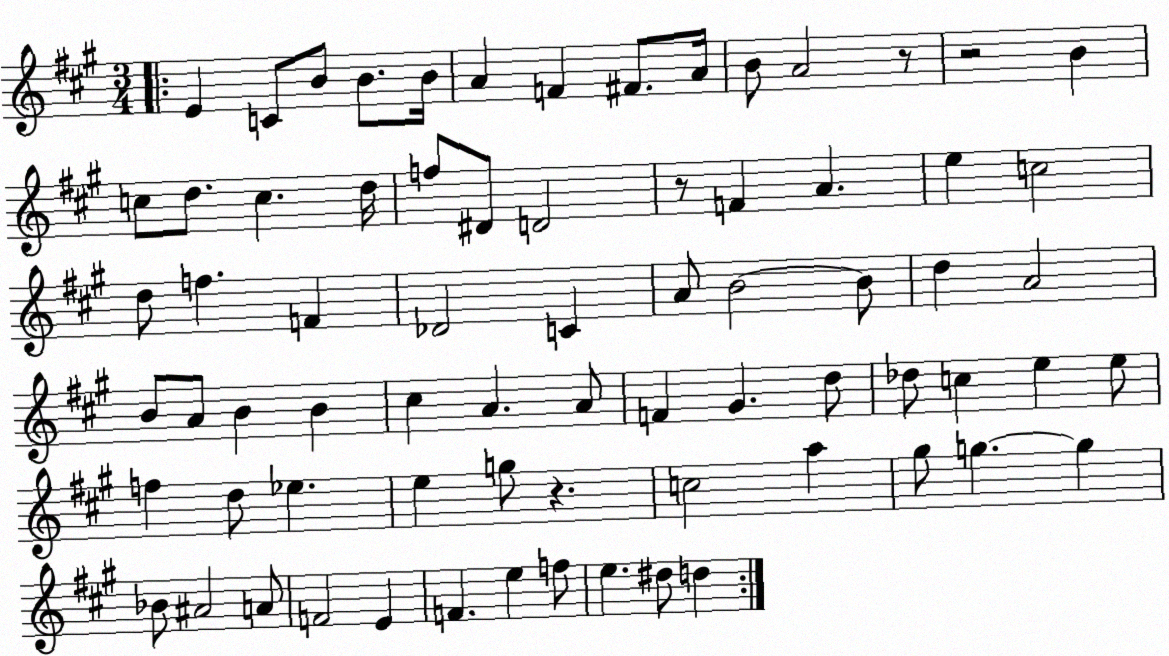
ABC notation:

X:1
T:
M:3/4
L:1/8
K:A
|: E2 =C B B3/2 B/2 | A2 =F2 ^F3/2 A/2 | B A4 z | z4 B2 |
=c d3/2 =c3 d/2 | =f ^D =D4 | z =F2 A3 | e2 =c4 |
d =f3 =F2 | _D4 =C2 | A B4- B | d2 A4 |
B A B2 B2 | c2 A3 A | =F2 G3 d | _d =c2 e2 e |
=f2 d _e3 | e2 =g z3 | =c4 a2 | g =g3- =g2 |
_B ^A4 =A | =F4 E2 | =F3 e2 =f | e3 ^d =d2 :|